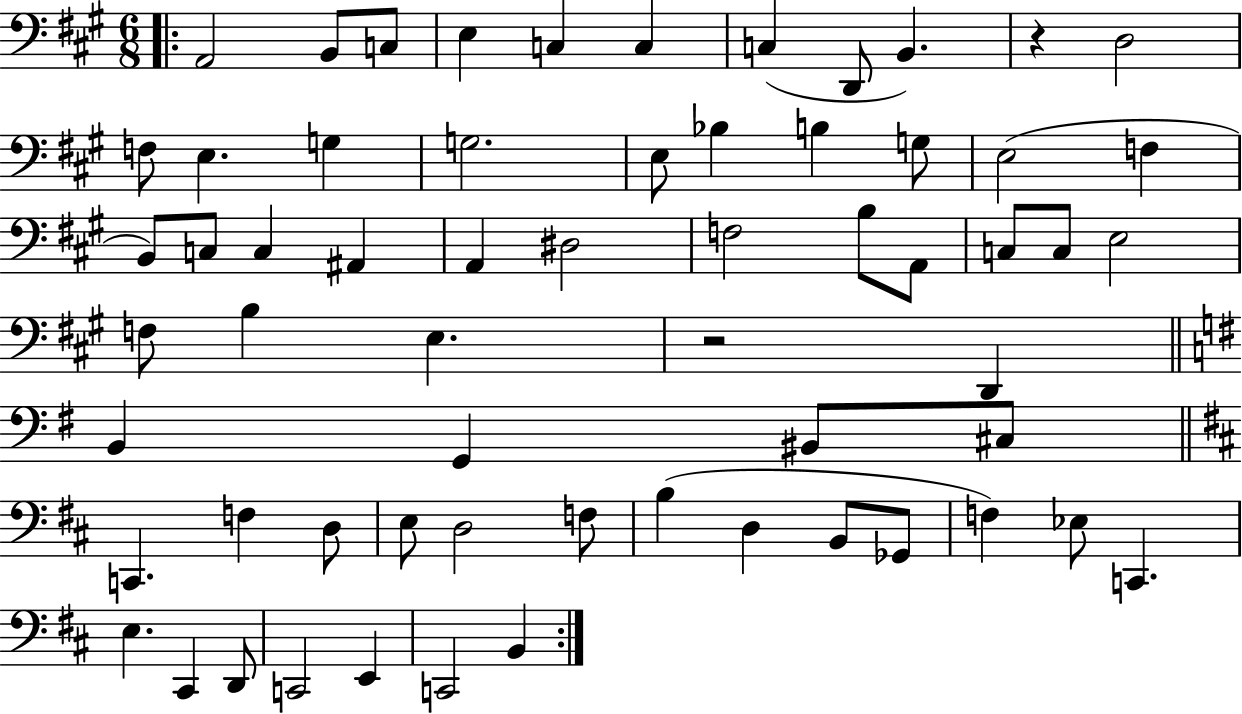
A2/h B2/e C3/e E3/q C3/q C3/q C3/q D2/e B2/q. R/q D3/h F3/e E3/q. G3/q G3/h. E3/e Bb3/q B3/q G3/e E3/h F3/q B2/e C3/e C3/q A#2/q A2/q D#3/h F3/h B3/e A2/e C3/e C3/e E3/h F3/e B3/q E3/q. R/h D2/q B2/q G2/q B#2/e C#3/e C2/q. F3/q D3/e E3/e D3/h F3/e B3/q D3/q B2/e Gb2/e F3/q Eb3/e C2/q. E3/q. C#2/q D2/e C2/h E2/q C2/h B2/q